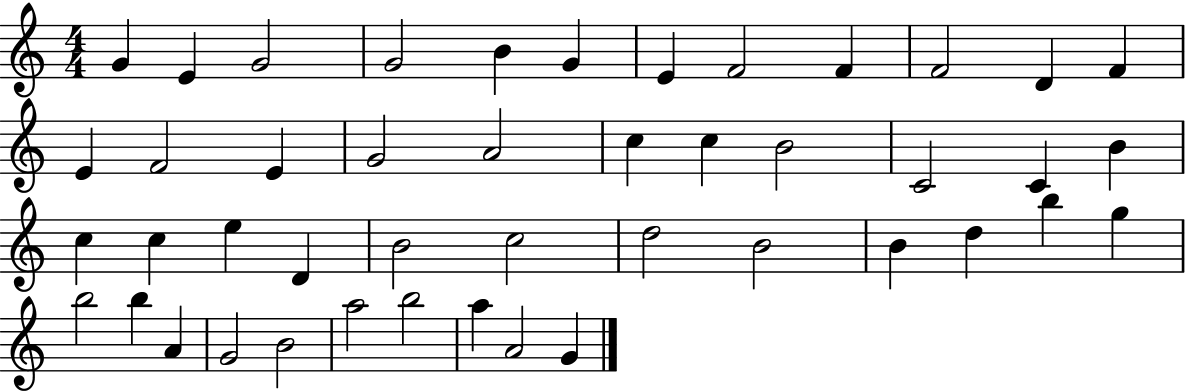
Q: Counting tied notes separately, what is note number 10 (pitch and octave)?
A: F4